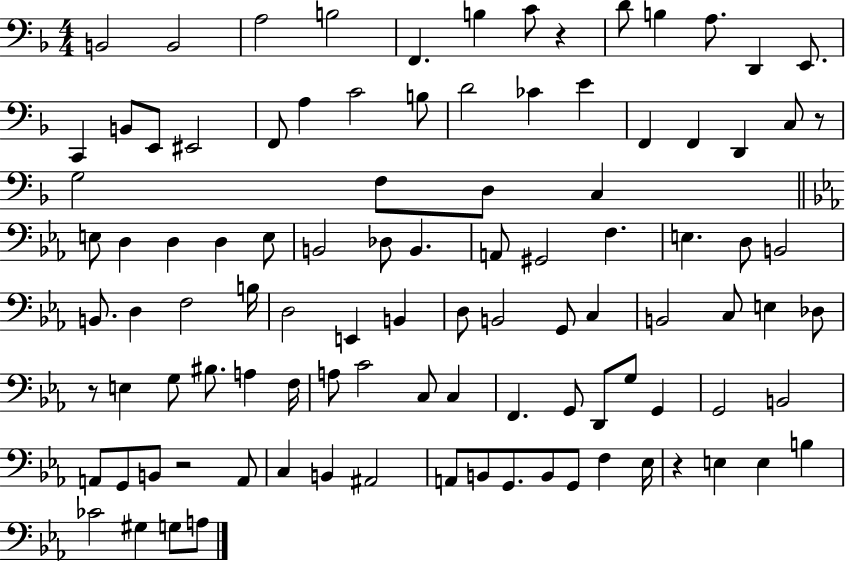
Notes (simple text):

B2/h B2/h A3/h B3/h F2/q. B3/q C4/e R/q D4/e B3/q A3/e. D2/q E2/e. C2/q B2/e E2/e E#2/h F2/e A3/q C4/h B3/e D4/h Cb4/q E4/q F2/q F2/q D2/q C3/e R/e G3/h F3/e D3/e C3/q E3/e D3/q D3/q D3/q E3/e B2/h Db3/e B2/q. A2/e G#2/h F3/q. E3/q. D3/e B2/h B2/e. D3/q F3/h B3/s D3/h E2/q B2/q D3/e B2/h G2/e C3/q B2/h C3/e E3/q Db3/e R/e E3/q G3/e B#3/e. A3/q F3/s A3/e C4/h C3/e C3/q F2/q. G2/e D2/e G3/e G2/q G2/h B2/h A2/e G2/e B2/e R/h A2/e C3/q B2/q A#2/h A2/e B2/e G2/e. B2/e G2/e F3/q Eb3/s R/q E3/q E3/q B3/q Cb4/h G#3/q G3/e A3/e